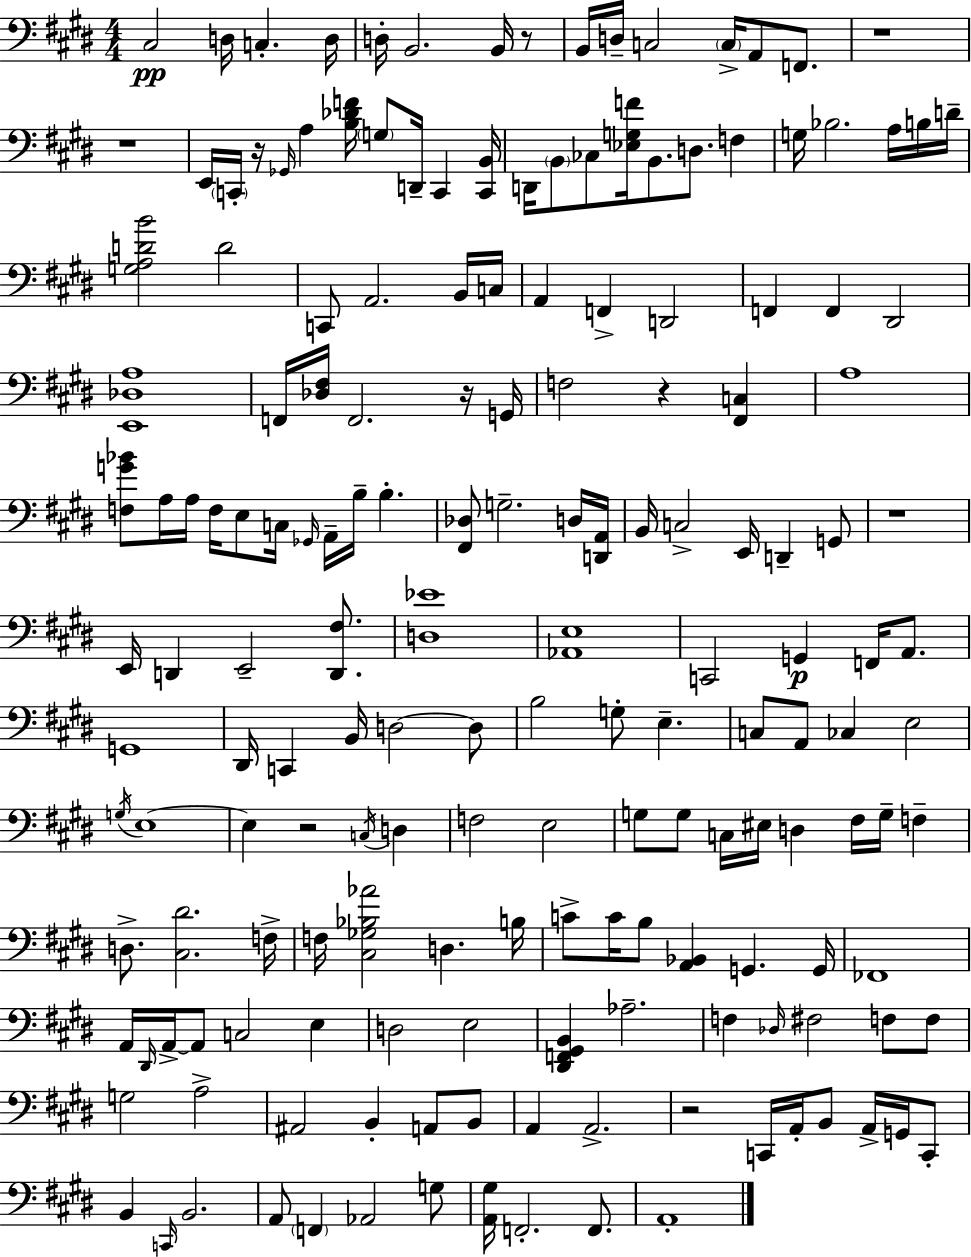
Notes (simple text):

C#3/h D3/s C3/q. D3/s D3/s B2/h. B2/s R/e B2/s D3/s C3/h C3/s A2/e F2/e. R/w R/w E2/s C2/s R/s {Gb2/s} A3/q [B3,Db4,F4]/s G3/e D2/s C2/q [C2,B2]/s D2/s B2/e Cb3/e [Eb3,G3,F4]/s B2/e. D3/e. F3/q G3/s Bb3/h. A3/s B3/s D4/s [G3,A3,D4,B4]/h D4/h C2/e A2/h. B2/s C3/s A2/q F2/q D2/h F2/q F2/q D#2/h [E2,Db3,A3]/w F2/s [Db3,F#3]/s F2/h. R/s G2/s F3/h R/q [F#2,C3]/q A3/w [F3,G4,Bb4]/e A3/s A3/s F3/s E3/e C3/s {Gb2/s} A2/s B3/s B3/q. [F#2,Db3]/e G3/h. D3/s [D2,A2]/s B2/s C3/h E2/s D2/q G2/e R/w E2/s D2/q E2/h [D2,F#3]/e. [D3,Eb4]/w [Ab2,E3]/w C2/h G2/q F2/s A2/e. G2/w D#2/s C2/q B2/s D3/h D3/e B3/h G3/e E3/q. C3/e A2/e Cb3/q E3/h {G3/s} E3/w E3/q R/h {C3/s} D3/q F3/h E3/h G3/e G3/e C3/s E#3/s D3/q F#3/s G3/s F3/q D3/e. [C#3,D#4]/h. F3/s F3/s [C#3,Gb3,Bb3,Ab4]/h D3/q. B3/s C4/e C4/s B3/e [A2,Bb2]/q G2/q. G2/s Fb2/w A2/s {D#2/s} A2/s A2/e C3/h E3/q D3/h E3/h [D#2,F2,G#2,B2]/q Ab3/h. F3/q {Db3/s} F#3/h F3/e F3/e G3/h A3/h A#2/h B2/q A2/e B2/e A2/q A2/h. R/h C2/s A2/s B2/e A2/s G2/s C2/e B2/q {C2/s} B2/h. A2/e F2/q Ab2/h G3/e [A2,G#3]/s F2/h. F2/e. A2/w